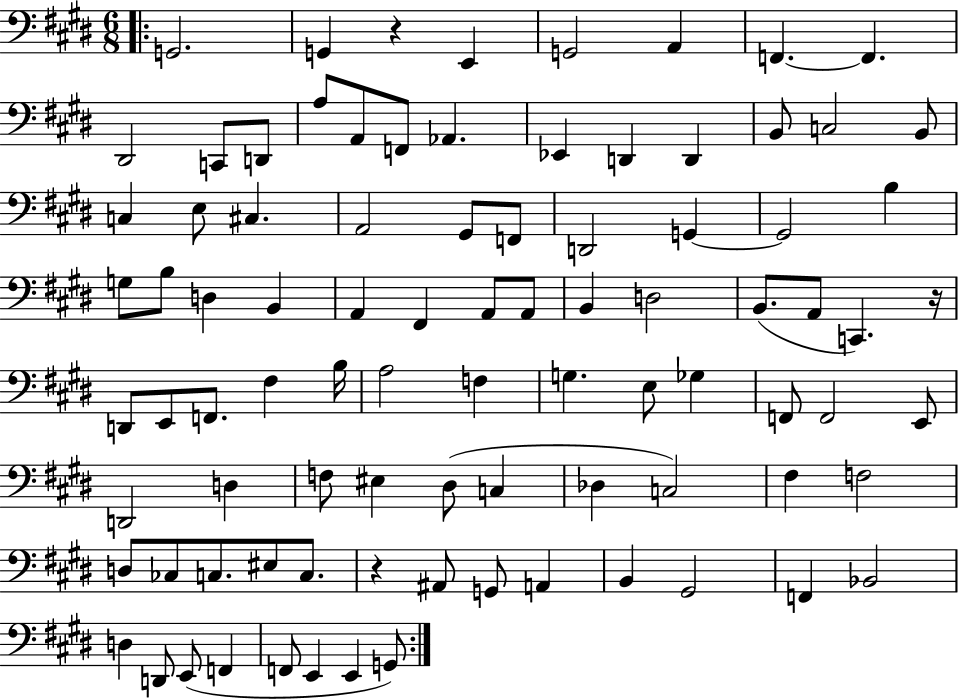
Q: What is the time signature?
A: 6/8